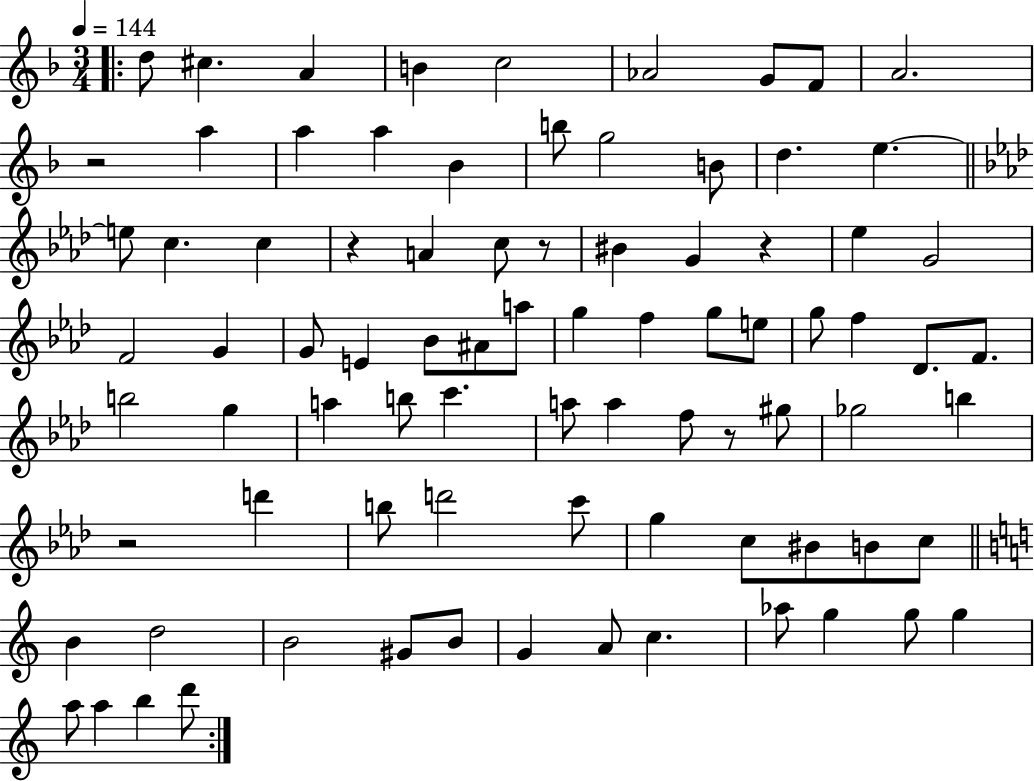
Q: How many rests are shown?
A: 6